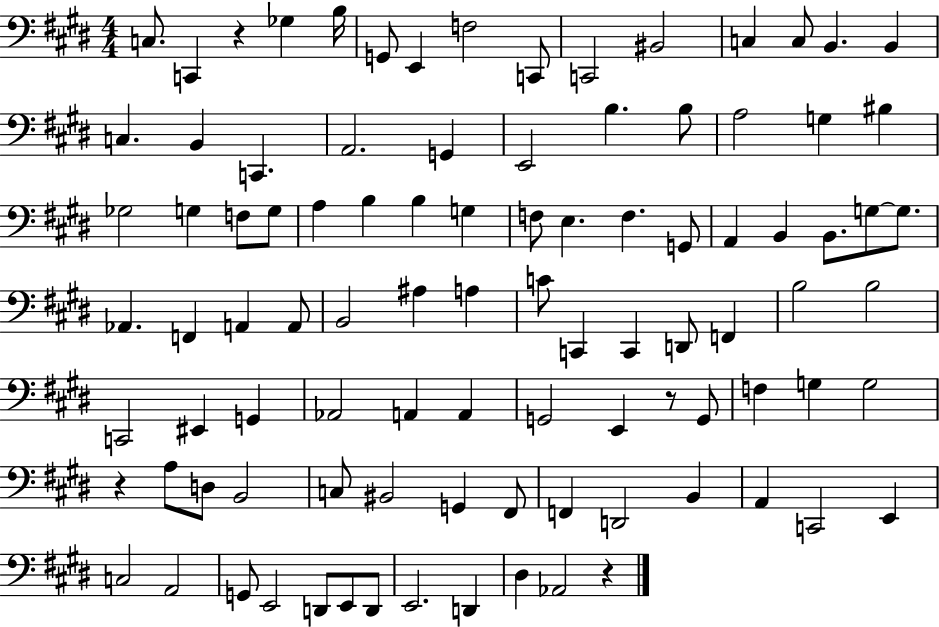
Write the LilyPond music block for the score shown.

{
  \clef bass
  \numericTimeSignature
  \time 4/4
  \key e \major
  c8. c,4 r4 ges4 b16 | g,8 e,4 f2 c,8 | c,2 bis,2 | c4 c8 b,4. b,4 | \break c4. b,4 c,4. | a,2. g,4 | e,2 b4. b8 | a2 g4 bis4 | \break ges2 g4 f8 g8 | a4 b4 b4 g4 | f8 e4. f4. g,8 | a,4 b,4 b,8. g8~ g8. | \break aes,4. f,4 a,4 a,8 | b,2 ais4 a4 | c'8 c,4 c,4 d,8 f,4 | b2 b2 | \break c,2 eis,4 g,4 | aes,2 a,4 a,4 | g,2 e,4 r8 g,8 | f4 g4 g2 | \break r4 a8 d8 b,2 | c8 bis,2 g,4 fis,8 | f,4 d,2 b,4 | a,4 c,2 e,4 | \break c2 a,2 | g,8 e,2 d,8 e,8 d,8 | e,2. d,4 | dis4 aes,2 r4 | \break \bar "|."
}